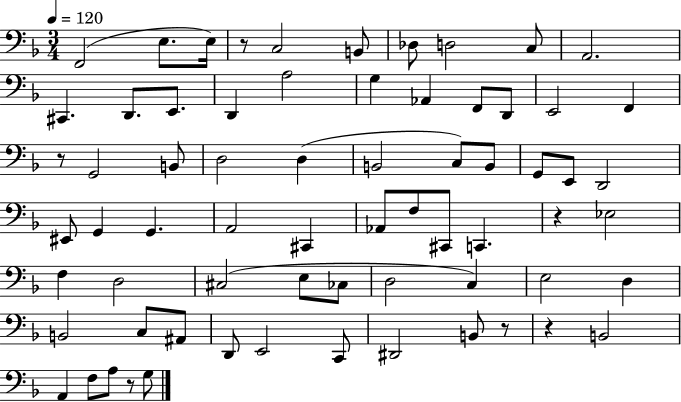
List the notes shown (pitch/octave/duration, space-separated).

F2/h E3/e. E3/s R/e C3/h B2/e Db3/e D3/h C3/e A2/h. C#2/q. D2/e. E2/e. D2/q A3/h G3/q Ab2/q F2/e D2/e E2/h F2/q R/e G2/h B2/e D3/h D3/q B2/h C3/e B2/e G2/e E2/e D2/h E#2/e G2/q G2/q. A2/h C#2/q Ab2/e F3/e C#2/e C2/q. R/q Eb3/h F3/q D3/h C#3/h E3/e Cb3/e D3/h C3/q E3/h D3/q B2/h C3/e A#2/e D2/e E2/h C2/e D#2/h B2/e R/e R/q B2/h A2/q F3/e A3/e R/e G3/e